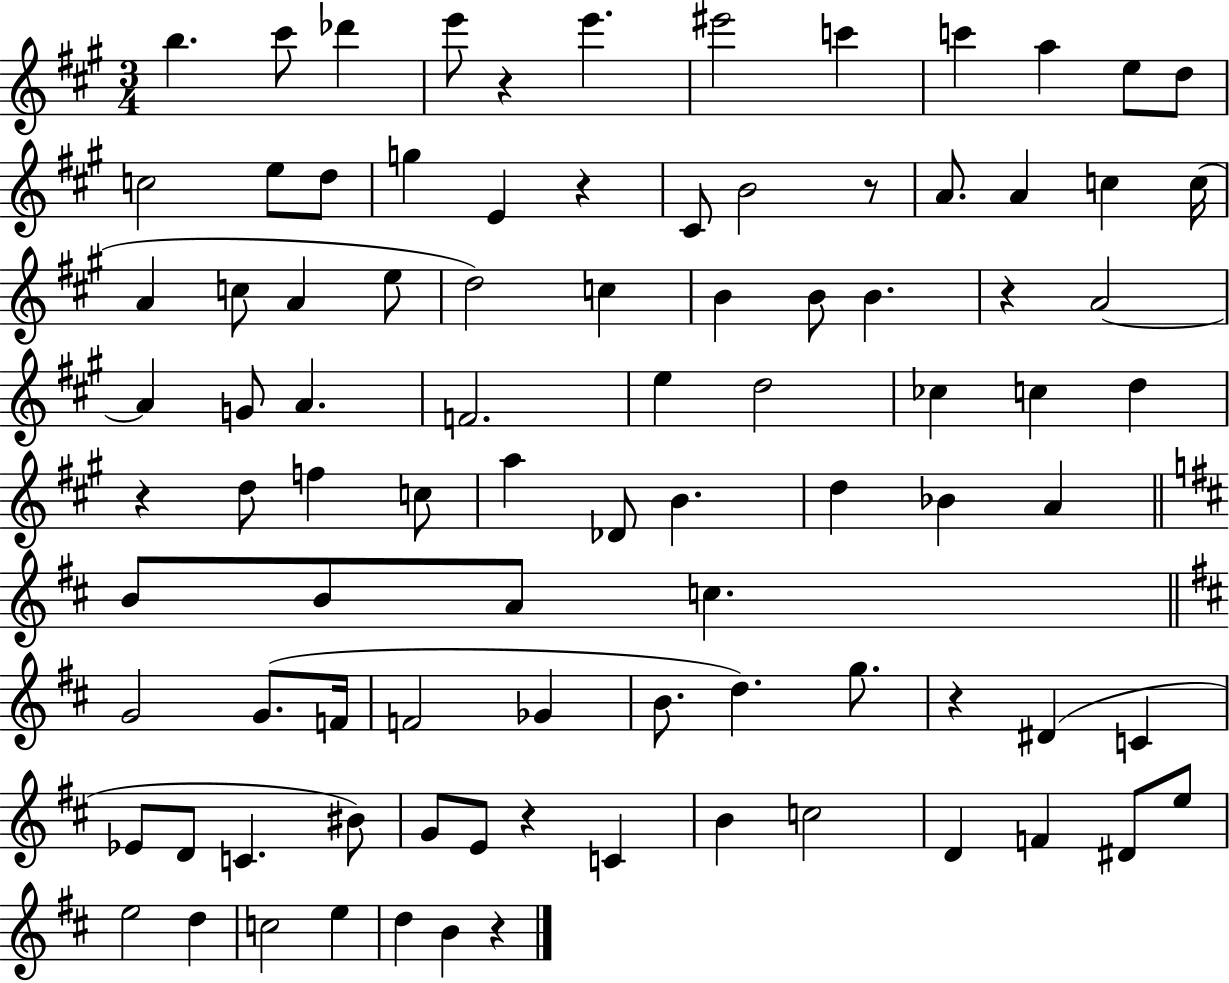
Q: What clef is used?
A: treble